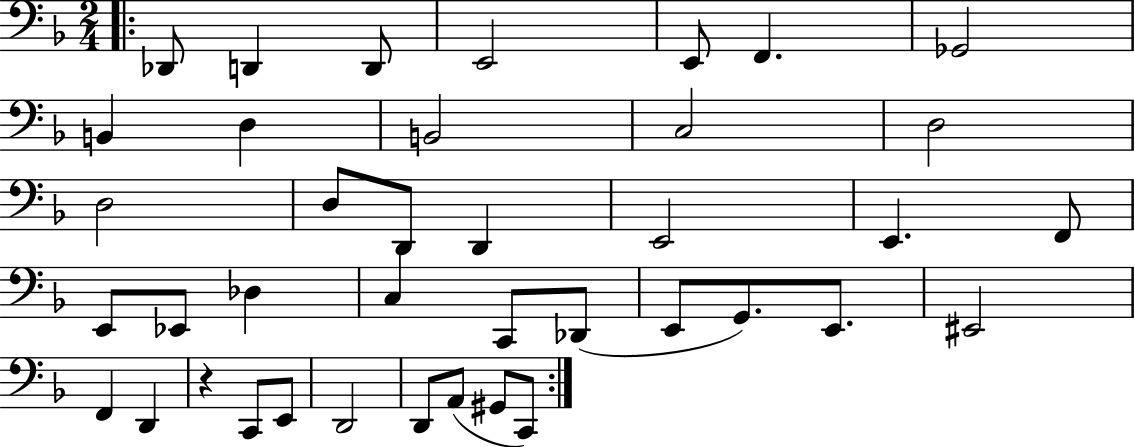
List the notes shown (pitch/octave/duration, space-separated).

Db2/e D2/q D2/e E2/h E2/e F2/q. Gb2/h B2/q D3/q B2/h C3/h D3/h D3/h D3/e D2/e D2/q E2/h E2/q. F2/e E2/e Eb2/e Db3/q C3/q C2/e Db2/e E2/e G2/e. E2/e. E#2/h F2/q D2/q R/q C2/e E2/e D2/h D2/e A2/e G#2/e C2/e